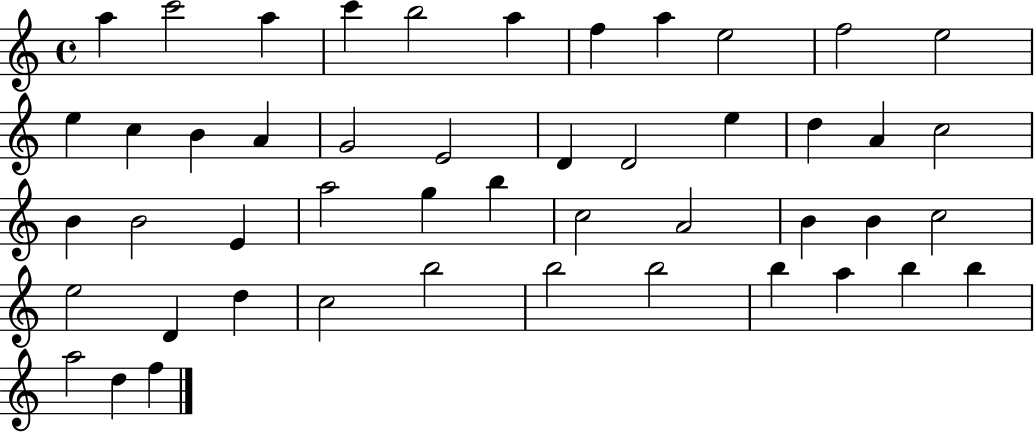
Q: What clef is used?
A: treble